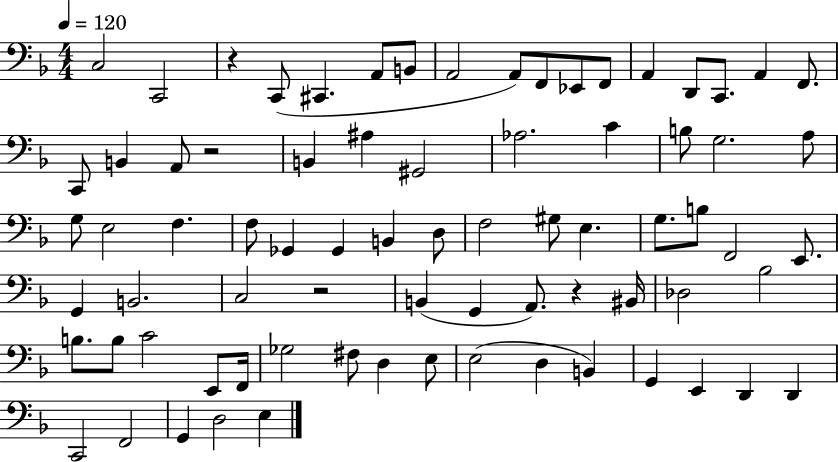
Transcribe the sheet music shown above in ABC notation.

X:1
T:
M:4/4
L:1/8
Q:1/4=120
K:F clef=bass
C,4 C,,4 | z2 (C,, ^C,,3 A,, =B,, | A,,4 A,,) F,, _E,, F,, | A,,2 D,, C,,3/2 A,,2 F,,3/2 |
C,, =B,,2 A,, z4 | =B,,2 ^A,2 ^G,,4 | _A,6 C2 | =B, G,6 A, |
G, E,4 F,3 | F, _G,,2 _G,,2 =B,,2 D, | F,4 ^G, E,3 | G,3/2 =B, F,,4 E,,3/2 |
G,,2 =B,,6 | C,4 z4 | (=B,,2 G,,2 A,,3/2) z2 ^B,,/2 | _D,4 B,4 |
=B,3/2 =B, C4 E,, F,,/2 | _G,4 ^F, D,2 E, | (E,4 D,2 =B,,2) | G,,2 E,,2 D,,2 D,,2 |
C,,4 F,,4 | G,,2 D,4 E,2 |]